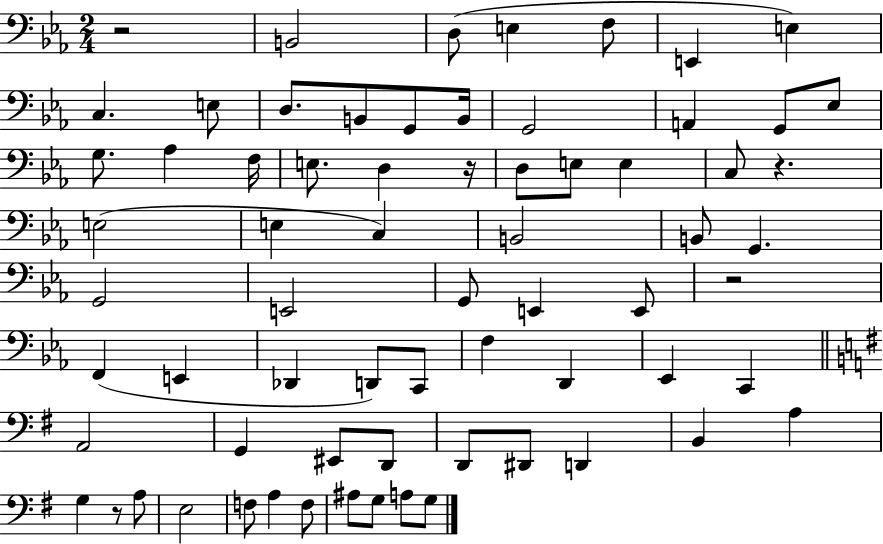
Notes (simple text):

R/h B2/h D3/e E3/q F3/e E2/q E3/q C3/q. E3/e D3/e. B2/e G2/e B2/s G2/h A2/q G2/e Eb3/e G3/e. Ab3/q F3/s E3/e. D3/q R/s D3/e E3/e E3/q C3/e R/q. E3/h E3/q C3/q B2/h B2/e G2/q. G2/h E2/h G2/e E2/q E2/e R/h F2/q E2/q Db2/q D2/e C2/e F3/q D2/q Eb2/q C2/q A2/h G2/q E#2/e D2/e D2/e D#2/e D2/q B2/q A3/q G3/q R/e A3/e E3/h F3/e A3/q F3/e A#3/e G3/e A3/e G3/e